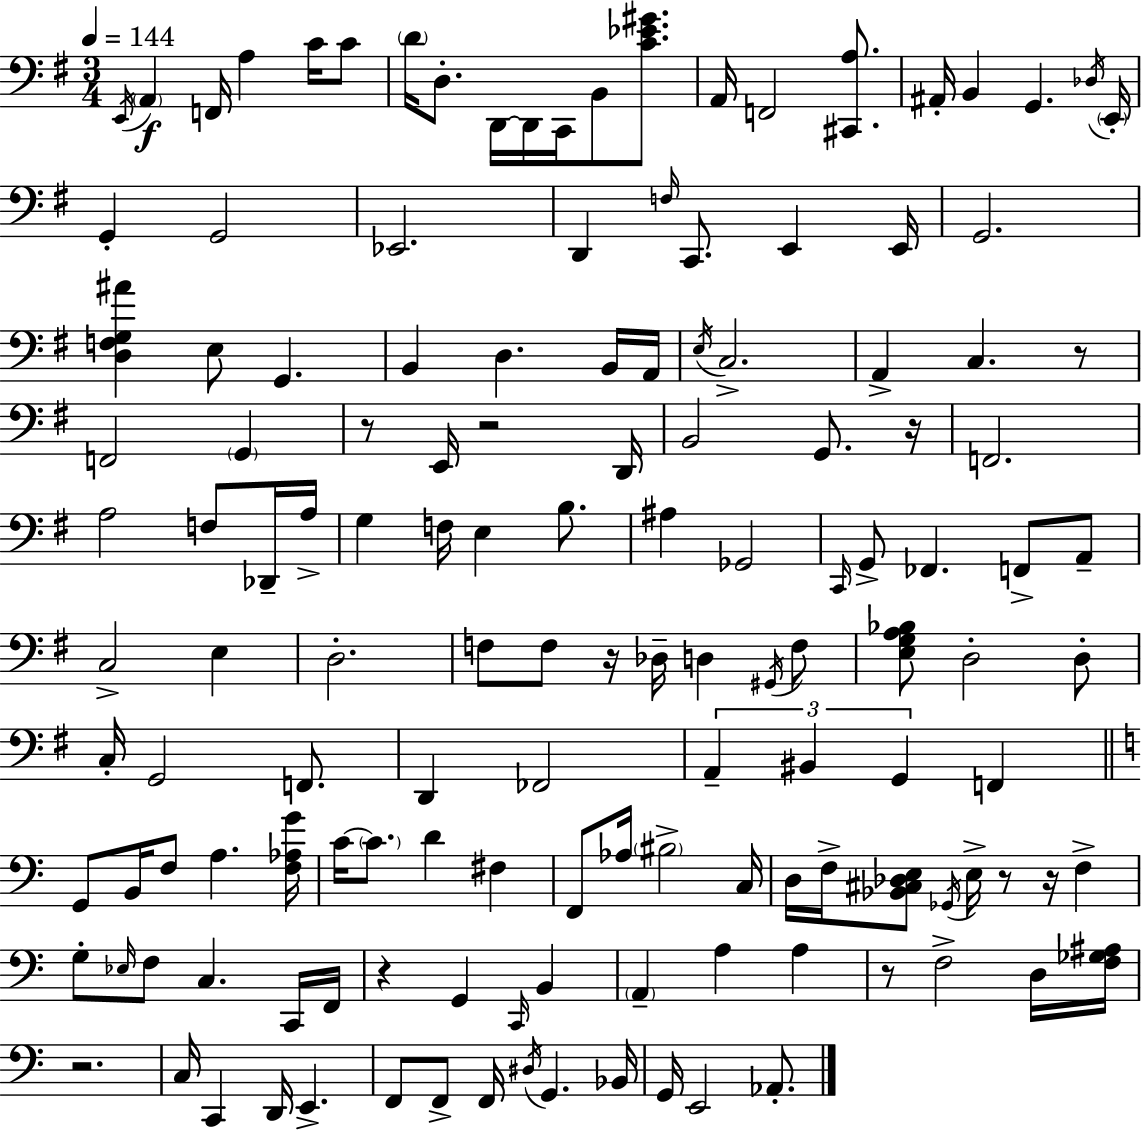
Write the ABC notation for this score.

X:1
T:
M:3/4
L:1/8
Q:1/4=144
K:G clef=bass
{/E,,/2} !f!A,,2 =F,,/2 A,2 C/2 C | D/2 .D,3/2 D,,/2- D,,/2 C,,/2 B,, [C_E^G]3/2 | A,,/2 =F,,4 [^C,,A,]3/2 | .^A,,/2 B,,2 G,,3 {/_D,/2} .E,,/2 |
.G,,2 G,,4 | _E,,6 | D,,2 {=F,/2} C,,3/2 E,,2 E,,/2 | G,,6 |
[D,=F,G,^A]2 E, G,,3 | B,,2 D,3 B,,/2 A,,/2 | {/E,/2} !accent!C,6 | !accent!A,,2 C,3 z |
=F,,4 G,,2 | z E,,/2 z4 D,,/2 | B,,4 G,,3/2 z/2 | =F,,6 |
A,4 =F, !tenuto!_D,,/2 !accent!A,/2 | G,2 =F,/2 E,2 B,3/2 | ^A,2 _G,,4 | {C,,/2} !accent!G,, _F,,3 !accent!=F,, !tenuto!A,, |
!accent!C,4 E,2 | .D,6 | =F, =F, z/2 !tenuto!_D,/2 =D,2 {/^G,,/2} =F, | [E,G,A,_B,] .D,4 .D, |
.C,/2 G,,4 =F,,3/2 | D,,2 _F,,4 | (3!tenuto!A,,2 ^B,,2 G,,2 =F,,2 ||
K:C clef=bass
G,, B,,/2 F, A,3 [F,_A,G]/2 | C/2- C3/2 D2 ^F,2 | F,, _A,/2 !accent!^B,4 C,/2 | D,/2 !accent!F,/2 [_B,,^C,_D,E,] {/_G,,/2} !accent!E,/2 z z/2 !accent!F,2 |
.G, {_E,/2} F, C,3 C,,/2 F,,/2 | z2 G,,2 {C,,/2} B,,2 | !tenuto!A,,2 A,2 A,2 | z !accent!F,4 D,/2 [F,_G,^A,]/2 |
z6 | C,/2 C,,2 D,,/2 !accent!E,,3 | F,, !accent!F,, F,,/2 {/^D,/2} G,,3 _B,,/2 | G,,/2 E,,4 ._A,,3/2 |]